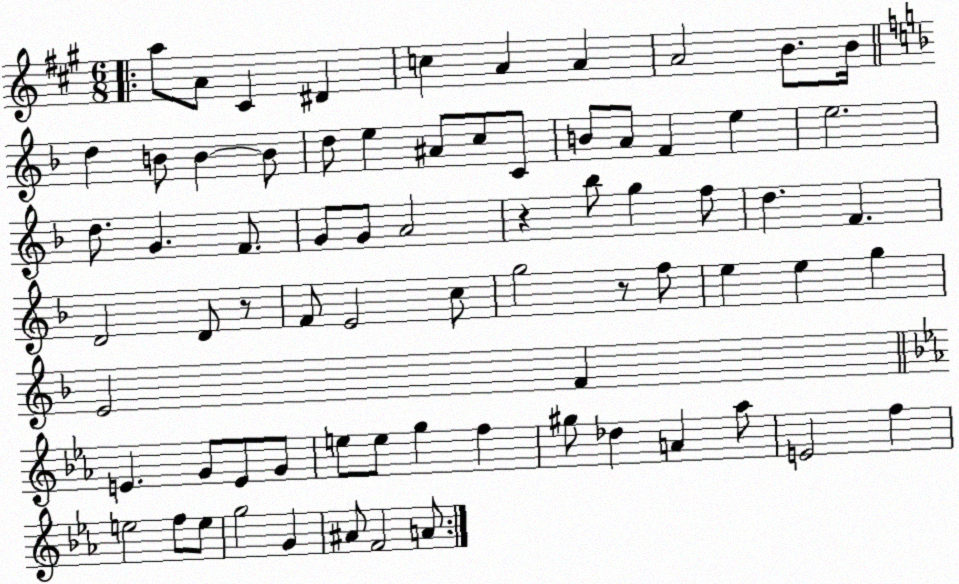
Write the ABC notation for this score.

X:1
T:
M:6/8
L:1/8
K:A
|: a A C2 ^D2 | =c2 A2 A2 | A4 B3/2 B/2 ||
K:F
d2 =B =B2- =B | d e2 ^A c C | =B A F2 e2 | e6 |
d3/2 G3 F3/2 | G G A4 | z2 b g2 f | d3 F3 |
D4 D z | F E4 c | g4 z f | e2 e2 g2 |
E4 F2 ||
K:Eb
=E3 G =E G | =e =e g2 f2 | ^g _d2 =A2 _a | =E4 f2 |
=e4 f =e | g4 G2 | ^A F4 =A :|